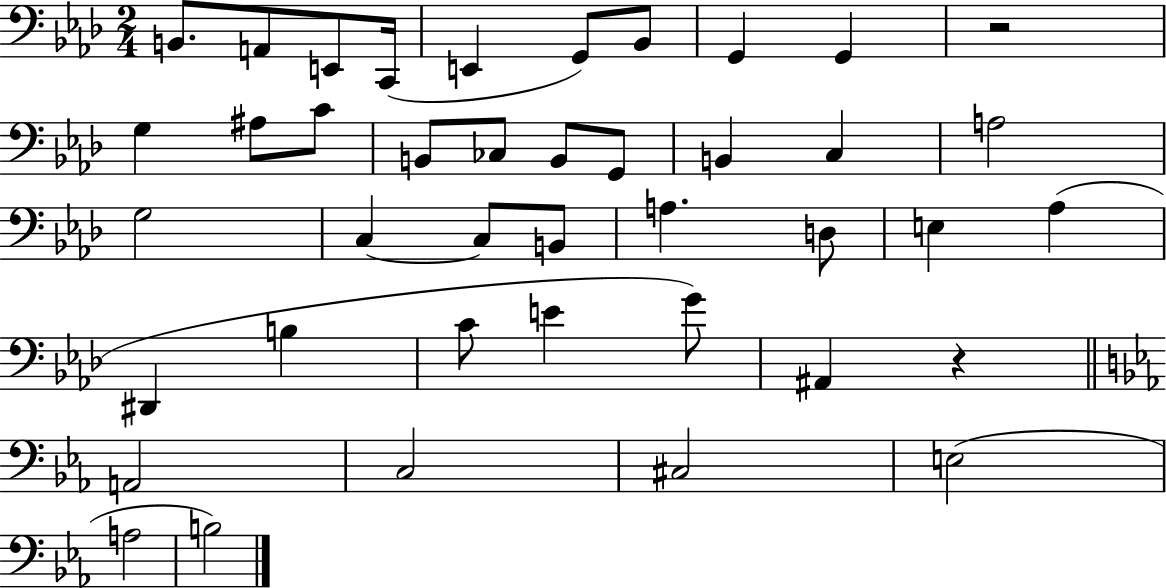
{
  \clef bass
  \numericTimeSignature
  \time 2/4
  \key aes \major
  b,8. a,8 e,8 c,16( | e,4 g,8) bes,8 | g,4 g,4 | r2 | \break g4 ais8 c'8 | b,8 ces8 b,8 g,8 | b,4 c4 | a2 | \break g2 | c4~ c8 b,8 | a4. d8 | e4 aes4( | \break dis,4 b4 | c'8 e'4 g'8) | ais,4 r4 | \bar "||" \break \key c \minor a,2 | c2 | cis2 | e2( | \break a2 | b2) | \bar "|."
}